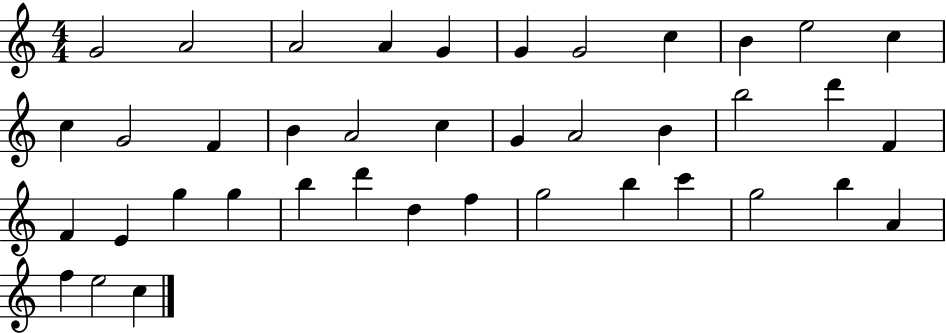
{
  \clef treble
  \numericTimeSignature
  \time 4/4
  \key c \major
  g'2 a'2 | a'2 a'4 g'4 | g'4 g'2 c''4 | b'4 e''2 c''4 | \break c''4 g'2 f'4 | b'4 a'2 c''4 | g'4 a'2 b'4 | b''2 d'''4 f'4 | \break f'4 e'4 g''4 g''4 | b''4 d'''4 d''4 f''4 | g''2 b''4 c'''4 | g''2 b''4 a'4 | \break f''4 e''2 c''4 | \bar "|."
}